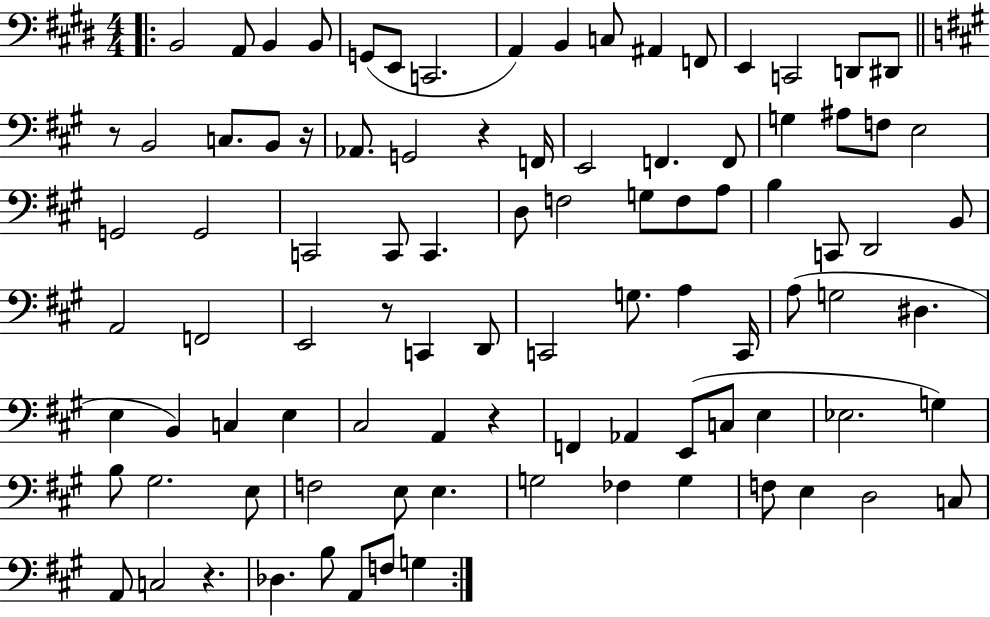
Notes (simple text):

B2/h A2/e B2/q B2/e G2/e E2/e C2/h. A2/q B2/q C3/e A#2/q F2/e E2/q C2/h D2/e D#2/e R/e B2/h C3/e. B2/e R/s Ab2/e. G2/h R/q F2/s E2/h F2/q. F2/e G3/q A#3/e F3/e E3/h G2/h G2/h C2/h C2/e C2/q. D3/e F3/h G3/e F3/e A3/e B3/q C2/e D2/h B2/e A2/h F2/h E2/h R/e C2/q D2/e C2/h G3/e. A3/q C2/s A3/e G3/h D#3/q. E3/q B2/q C3/q E3/q C#3/h A2/q R/q F2/q Ab2/q E2/e C3/e E3/q Eb3/h. G3/q B3/e G#3/h. E3/e F3/h E3/e E3/q. G3/h Fb3/q G3/q F3/e E3/q D3/h C3/e A2/e C3/h R/q. Db3/q. B3/e A2/e F3/e G3/q